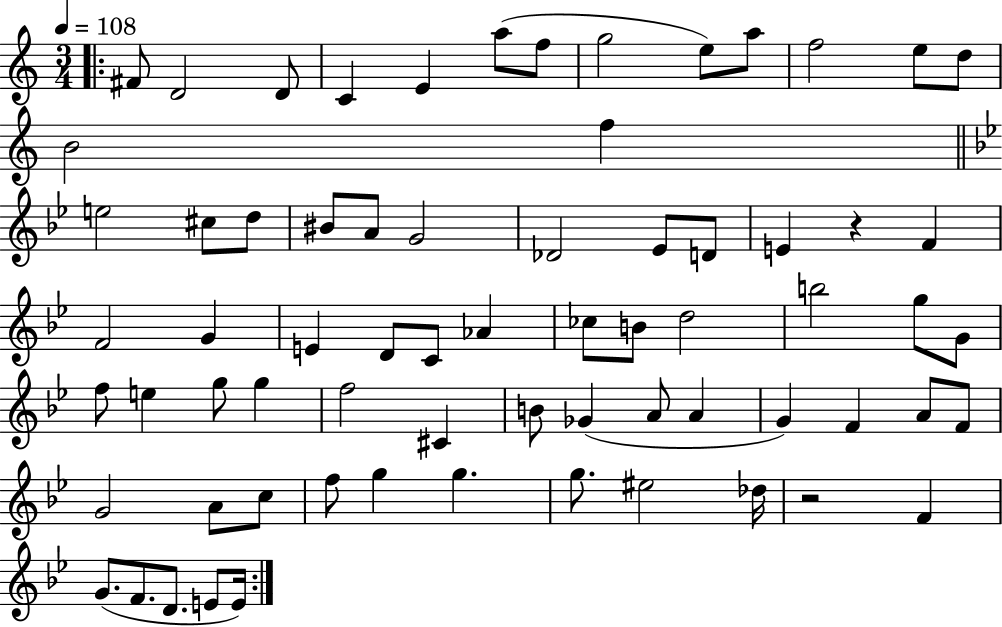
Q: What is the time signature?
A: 3/4